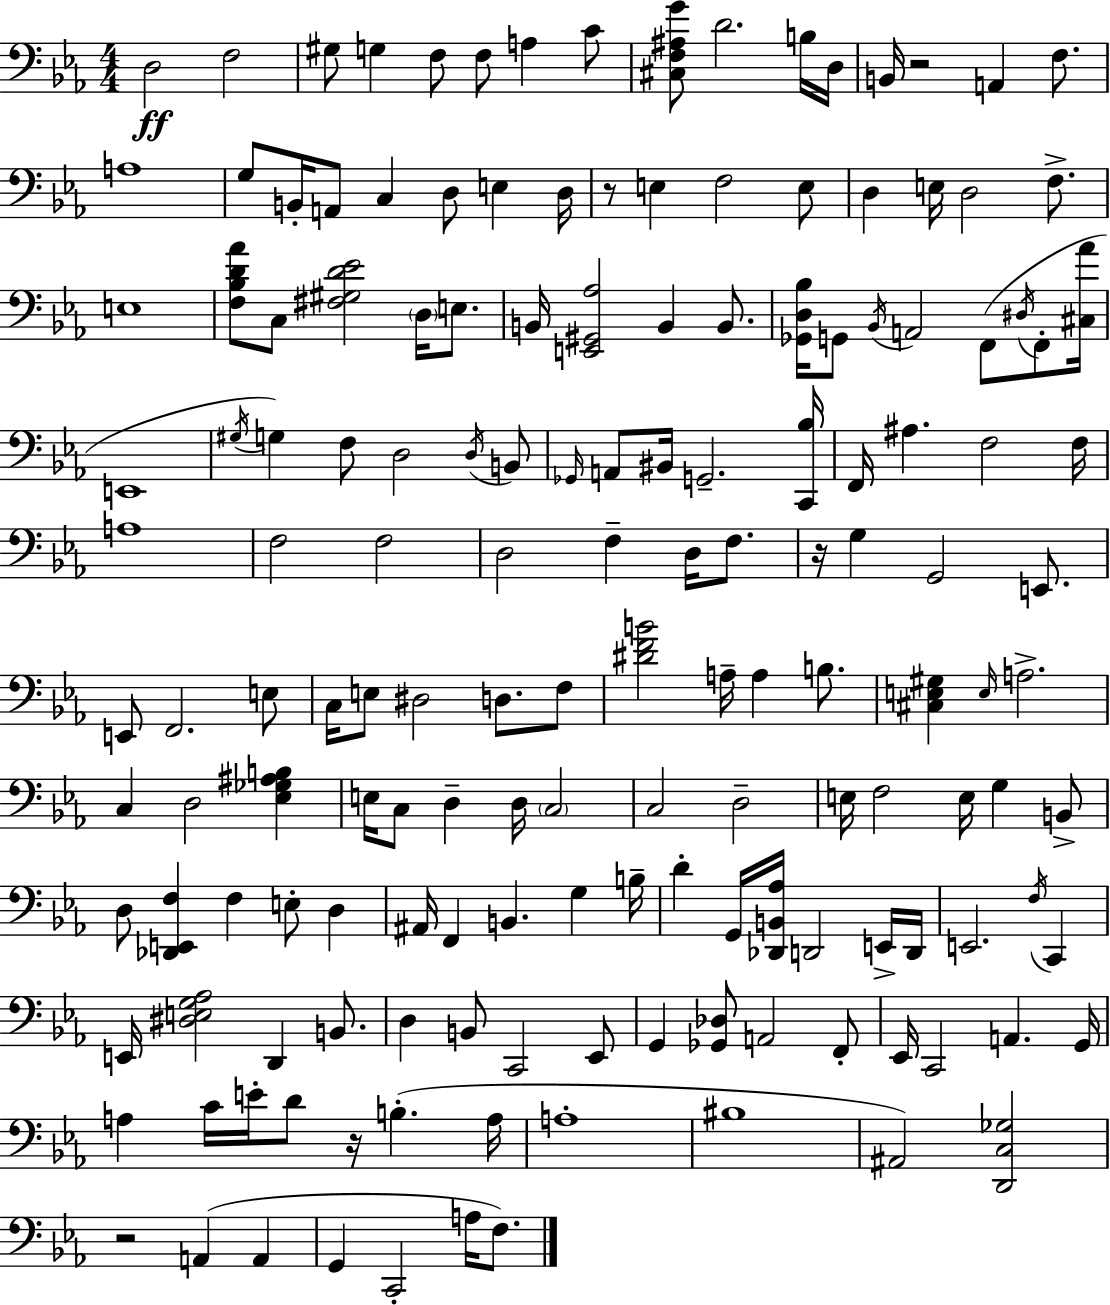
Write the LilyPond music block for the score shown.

{
  \clef bass
  \numericTimeSignature
  \time 4/4
  \key c \minor
  d2\ff f2 | gis8 g4 f8 f8 a4 c'8 | <cis f ais g'>8 d'2. b16 d16 | b,16 r2 a,4 f8. | \break a1 | g8 b,16-. a,8 c4 d8 e4 d16 | r8 e4 f2 e8 | d4 e16 d2 f8.-> | \break e1 | <f bes d' aes'>8 c8 <fis gis d' ees'>2 \parenthesize d16 e8. | b,16 <e, gis, aes>2 b,4 b,8. | <ges, d bes>16 g,8 \acciaccatura { bes,16 } a,2 f,8( \acciaccatura { dis16 } f,8-. <cis aes'>16 | \break e,1 | \acciaccatura { gis16 }) g4 f8 d2 \acciaccatura { d16 } b,8 | \grace { ges,16 } a,8 bis,16 g,2.-- <c, bes>16 | f,16 ais4. f2 f16 | \break a1 | f2 f2 | d2 f4-- d16 f8. | r16 g4 g,2 e,8. | \break e,8 f,2. e8 | c16 e8 dis2 d8. f8 | <dis' f' b'>2 a16-- a4 b8. | <cis e gis>4 \grace { e16 } a2.-> | \break c4 d2 <ees ges ais b>4 | e16 c8 d4-- d16 \parenthesize c2 | c2 d2-- | e16 f2 e16 g4 b,8-> | \break d8 <des, e, f>4 f4 e8-. d4 | ais,16 f,4 b,4. g4 b16-- | d'4-. g,16 <des, b, aes>16 d,2 e,16-> d,16 | e,2. \acciaccatura { f16 } c,4 | \break e,16 <dis e g aes>2 d,4 b,8. | d4 b,8 c,2 ees,8 | g,4 <ges, des>8 a,2 f,8-. | ees,16 c,2 a,4. g,16 | \break a4 c'16 e'16-. d'8 r16 b4.-.( a16 | a1-. | bis1 | ais,2) <d, c ges>2 | \break r2 a,4( a,4 | g,4 c,2-. a16 f8.) | \bar "|."
}